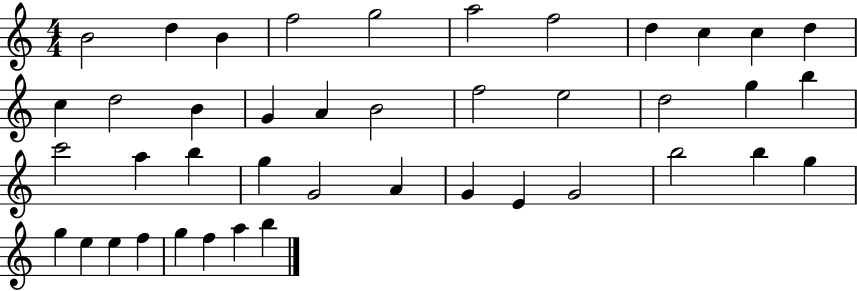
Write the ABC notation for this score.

X:1
T:
M:4/4
L:1/8
K:C
B4 d2 B2 | f4 g4 | a4 f4 | d2 c2 c2 d2 |
c2 d4 B2 | G2 A2 B4 | f4 e4 | d4 g2 b2 |
c'4 a2 b2 | g2 G4 A2 | G2 E2 G4 | b4 b2 g2 |
g2 e2 e2 f2 | g2 f2 a2 b2 |]